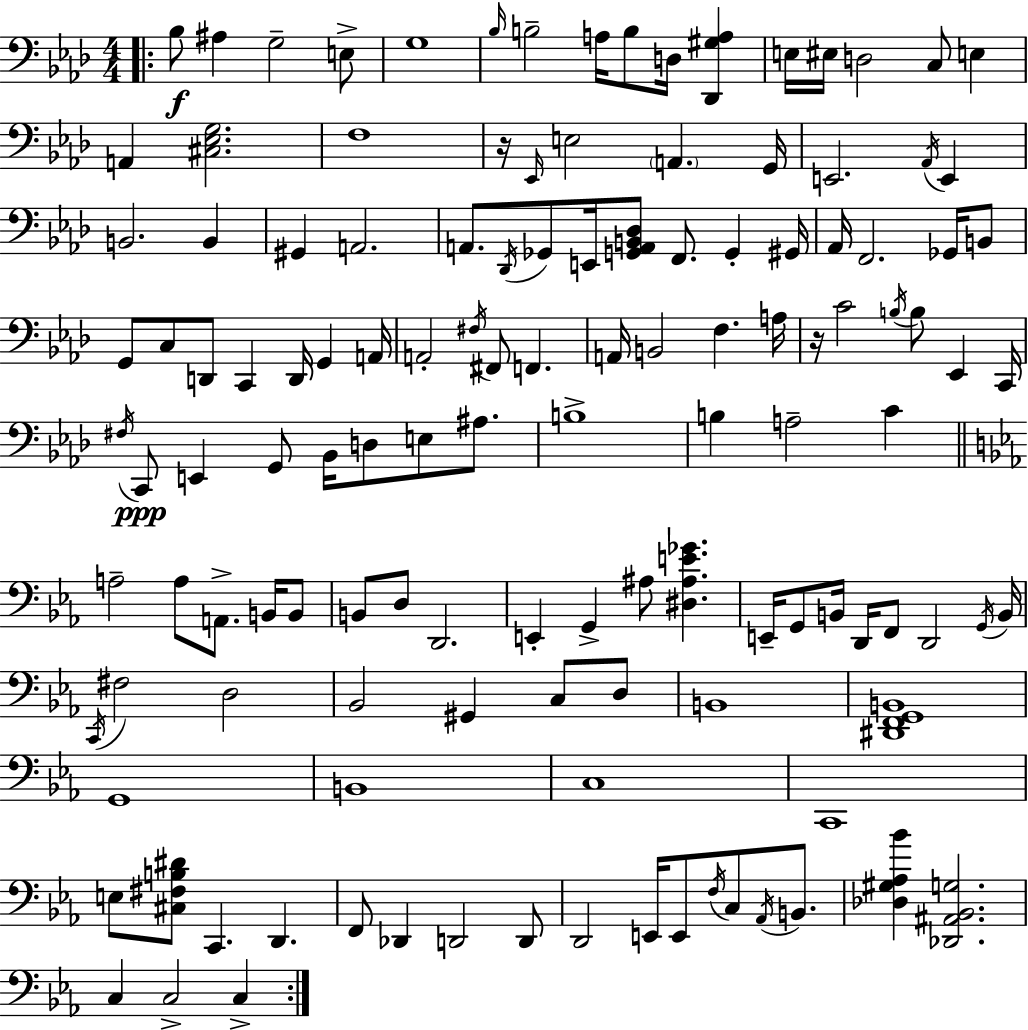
{
  \clef bass
  \numericTimeSignature
  \time 4/4
  \key aes \major
  \repeat volta 2 { \bar ".|:" bes8\f ais4 g2-- e8-> | g1 | \grace { bes16 } b2-- a16 b8 d16 <des, gis a>4 | e16 eis16 d2 c8 e4 | \break a,4 <cis ees g>2. | f1 | r16 \grace { ees,16 } e2 \parenthesize a,4. g,16 | e,2. \acciaccatura { aes,16 } e,4 | \break b,2. b,4 | gis,4 a,2. | a,8. \acciaccatura { des,16 } ges,8 e,16 <g, a, b, des>8 f,8. g,4-. gis,16 | aes,16 f,2. ges,16 b,8 | \break g,8 c8 d,8 c,4 d,16 g,4 a,16 | a,2-. \acciaccatura { fis16 } fis,8 f,4. | a,16 b,2 f4. a16 | r16 c'2 \acciaccatura { b16 } b8 ees,4 c,16 | \break \acciaccatura { fis16 }\ppp c,8 e,4 g,8 bes,16 d8 e8 ais8. | b1-> | b4 a2-- c'4 | \bar "||" \break \key ees \major a2-- a8 a,8.-> b,16 b,8 | b,8 d8 d,2. | e,4-. g,4-> ais8 <dis ais e' ges'>4. | e,16-- g,8 b,16 d,16 f,8 d,2 \acciaccatura { g,16 } b,16 | \break \acciaccatura { c,16 } fis2 d2 | bes,2 gis,4 c8 d8 | b,1 | <dis, f, g, b,>1 | \break g,1 | b,1 | c1 | c,1 | \break e8 <cis fis b dis'>8 c,4. d,4. | f,8 des,4 d,2 d,8 | d,2 e,16 e,8 \acciaccatura { f16 } c8 \acciaccatura { aes,16 } b,8. | <des gis aes bes'>4 <des, ais, bes, g>2. | \break c4 c2-> c4-> | }
}